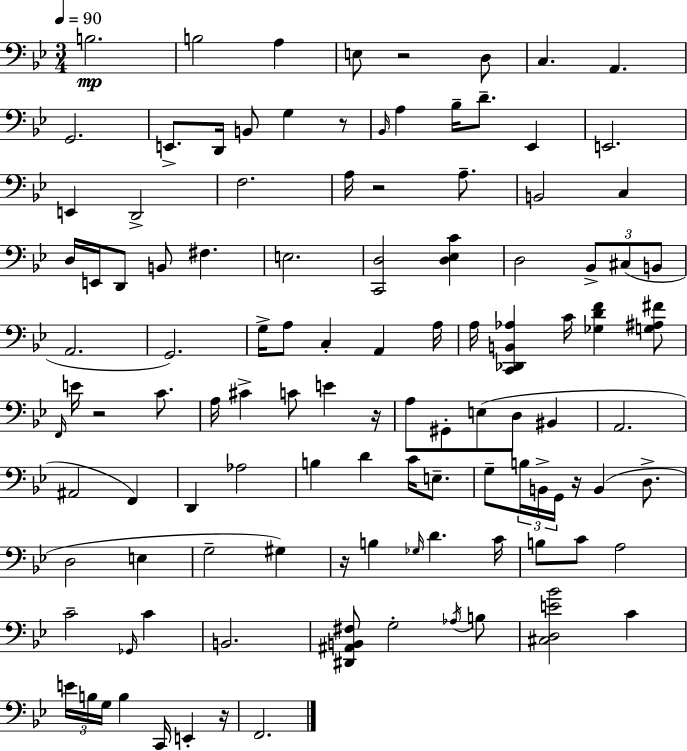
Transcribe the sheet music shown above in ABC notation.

X:1
T:
M:3/4
L:1/8
Q:1/4=90
K:Bb clef=bass
!mp!=B,6 | =B,4 A,2 | =E, z4 D, | C,3 A,,3 |
G,,6 | !accent!=E,,3/2 D,,/2 =B,, G,2 z | {B,,/2} A,2 !tenuto!B,/2 !tenuto!D3/2 E,,2 | =E,,6 |
=E,,2 !accent!D,,4 | F,6 | A,/2 z4 !tenuto!A,3/2 | =B,,4 C,2 |
D,/2 =E,,/2 D,, =B,, ^F,3 | =E,6 | [C,,D,]4 [D,E,C]2 | D,4 (3!accent!B,, (^C, =B,, |
A,,6 | G,,6) | !accent!G,/2 A, .C,2 A,,2 A,/2 | A,/2 [C,,_D,,=B,,_A,]2 C/2 [_G,=DF]2 [=G,^A,^F] |
{F,,/2} =E/2 z4 C3/2 | A,/2 !accent!^C2 =C =E2 z/2 | A, .^G,, (=E, D, ^B,,2 | A,,6 |
^A,,4 F,,2) | D,,2 _A,4 | =B,2 D2 C/2 !tenuto!=E,3/2 | !tenuto!G, (3=B,/2 !accent!=B,,/2 G,,/2 z/2 (=B,,2 !accent!D,3/2 |
D,4 =E,2 | !tenuto!G,4 ^G,2) | z/2 =B,2 {_G,/2} D3 C/2 | =B, C A,4 |
!tenuto!C4 {_G,,/2} C2 | =B,,6 | [^D,,^A,,=B,,^F,] .G,4 {/_A,/2} =B, | [^C,D,=EB]4 =C2 |
(3=E/2 =B,/2 G,/2 =B,2 C,,/2 .=E,,2 z/2 | F,,6 |]